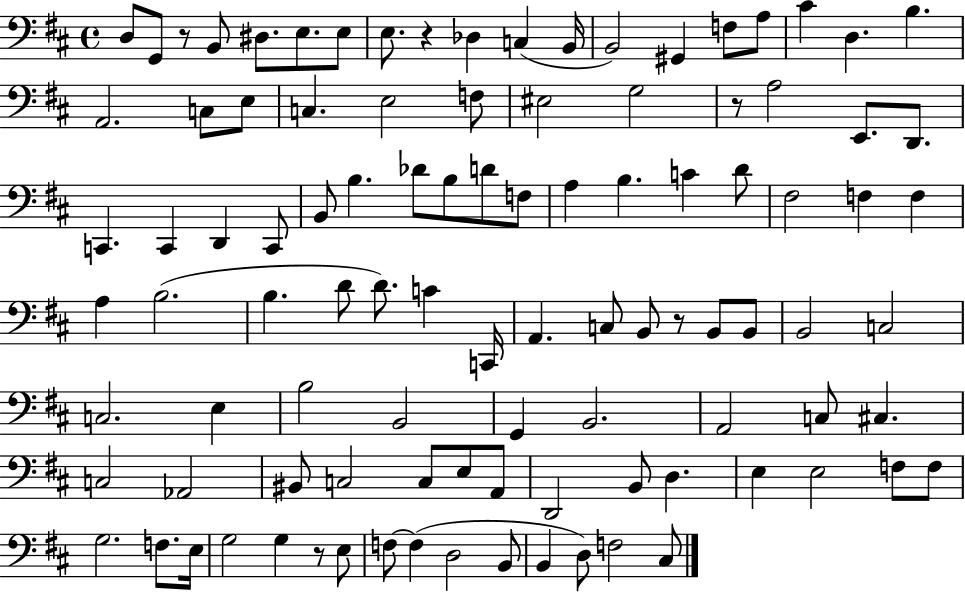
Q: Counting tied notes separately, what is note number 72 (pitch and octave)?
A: C3